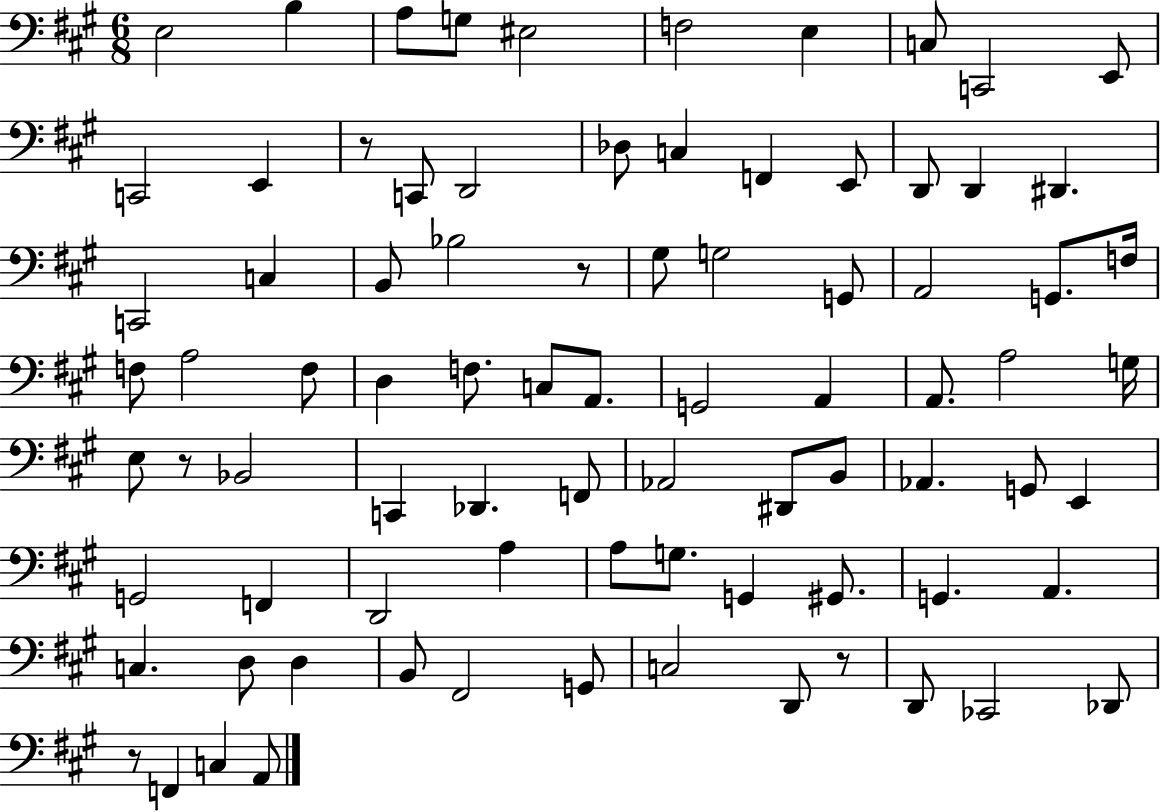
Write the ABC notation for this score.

X:1
T:
M:6/8
L:1/8
K:A clef=bass
E,4 B,2 | A, =G, ^E,4 | =F,4 E,2 | =C, =C,,4 E,, |
=C,,4 E,,2 | z =C,, D,,4 | _D, =C,2 =F,,2 E,, | D,, D,,2 ^D,,3 |
=C,,4 =C,2 | B,, _B,4 z | G, =G,4 =G,, | A,,4 =G,,3/2 =F,/2 |
=F, A,4 =F, | D,2 =F,3/2 =C, A,,3/2 | =G,,4 A,,2 | A,,3/2 A,4 =G,/2 |
E, z _B,,4 | =C,,2 _D,,3 =F,, | _A,,4 ^D,, B,, | _A,,3 =G,, E,,2 |
=G,,4 =F,,2 | D,,4 A,2 | A, =G,3/2 =G,,2 ^G,,3/2 | =G,,3 A,,3 |
=C,3 D, D,2 | B,, F,,4 =G,, | =C,4 D,, z | D,, _C,,4 _D,, |
z =F,,2 =C,2 A,, |]